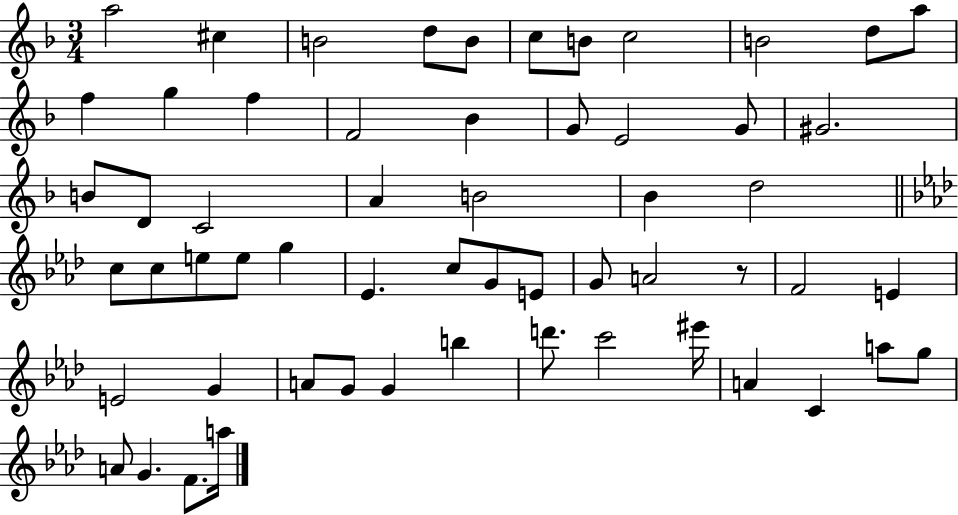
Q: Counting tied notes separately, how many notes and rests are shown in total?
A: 58